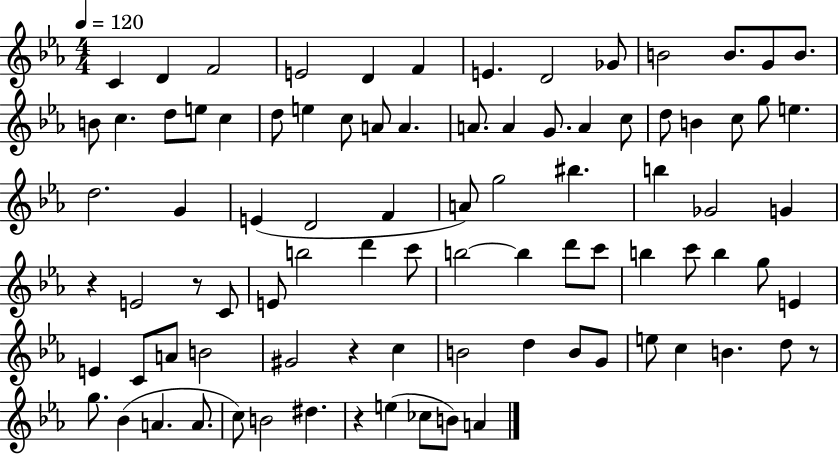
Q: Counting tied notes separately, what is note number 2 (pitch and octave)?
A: D4